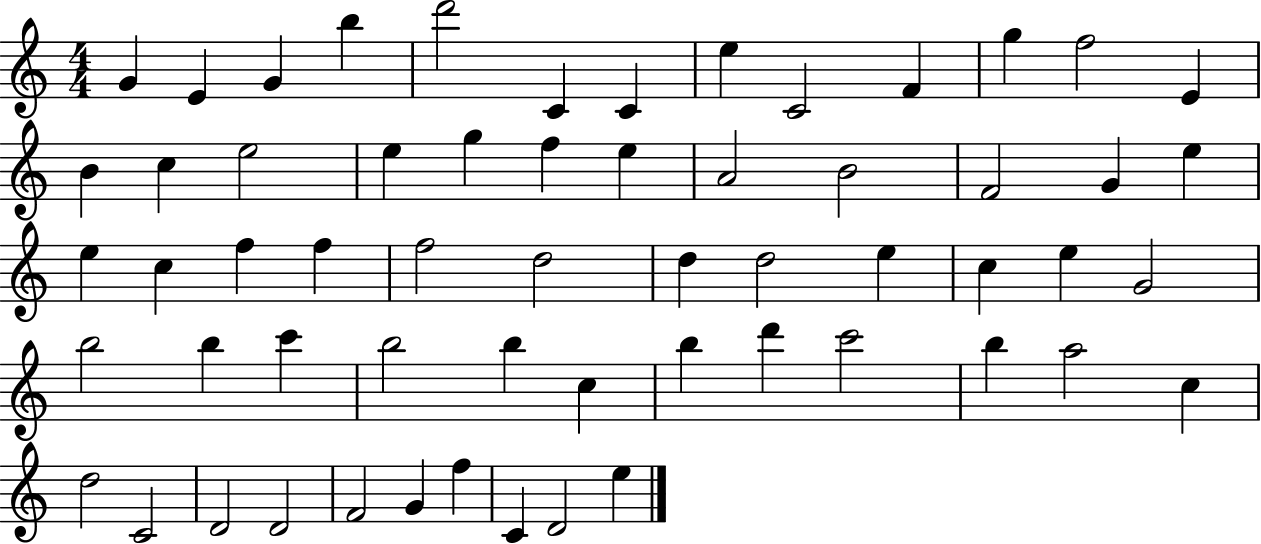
G4/q E4/q G4/q B5/q D6/h C4/q C4/q E5/q C4/h F4/q G5/q F5/h E4/q B4/q C5/q E5/h E5/q G5/q F5/q E5/q A4/h B4/h F4/h G4/q E5/q E5/q C5/q F5/q F5/q F5/h D5/h D5/q D5/h E5/q C5/q E5/q G4/h B5/h B5/q C6/q B5/h B5/q C5/q B5/q D6/q C6/h B5/q A5/h C5/q D5/h C4/h D4/h D4/h F4/h G4/q F5/q C4/q D4/h E5/q